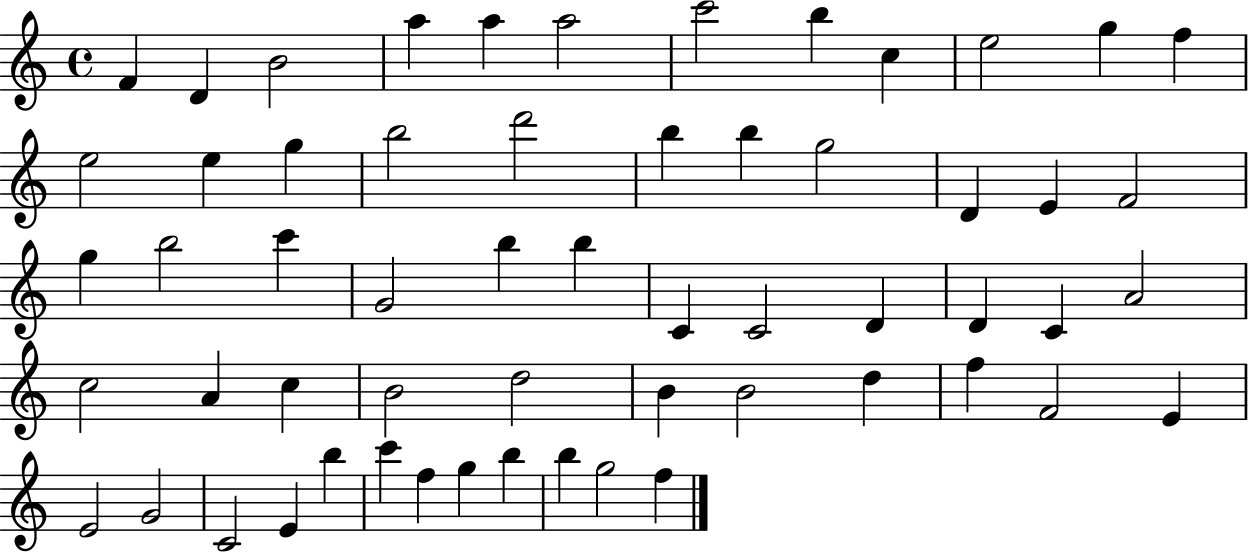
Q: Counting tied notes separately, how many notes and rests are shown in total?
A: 58